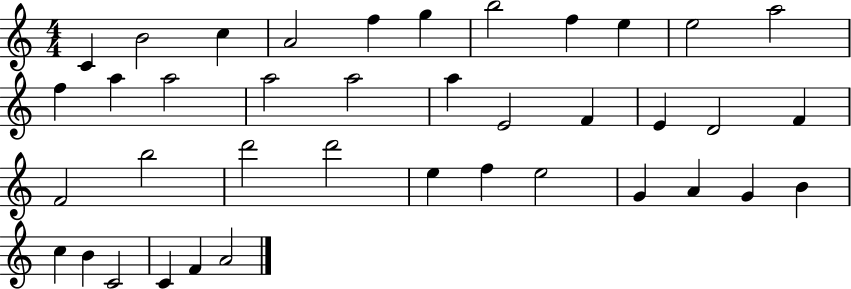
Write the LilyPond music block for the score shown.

{
  \clef treble
  \numericTimeSignature
  \time 4/4
  \key c \major
  c'4 b'2 c''4 | a'2 f''4 g''4 | b''2 f''4 e''4 | e''2 a''2 | \break f''4 a''4 a''2 | a''2 a''2 | a''4 e'2 f'4 | e'4 d'2 f'4 | \break f'2 b''2 | d'''2 d'''2 | e''4 f''4 e''2 | g'4 a'4 g'4 b'4 | \break c''4 b'4 c'2 | c'4 f'4 a'2 | \bar "|."
}